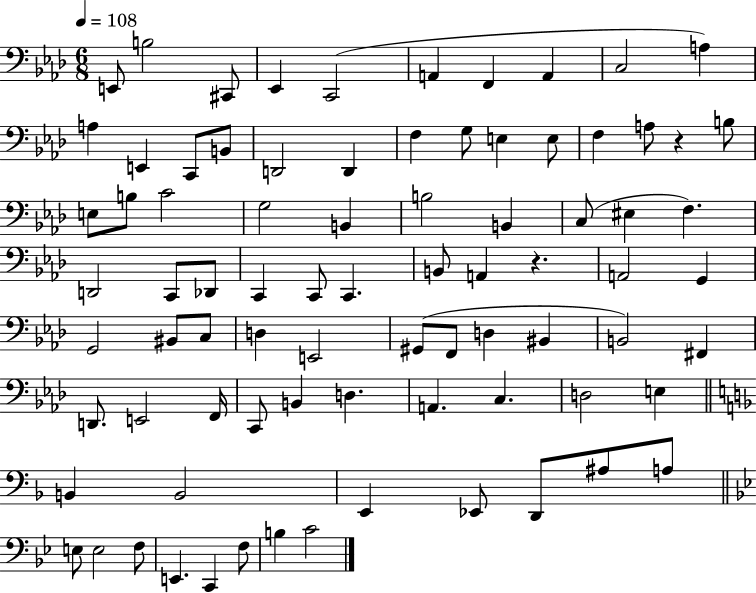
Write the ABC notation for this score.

X:1
T:
M:6/8
L:1/8
Q:1/4=108
K:Ab clef=bass
=E,, =B,4 ^C,, | E,,2 (C,,4 | =A,,2 F,,2 =A,,2 | C,4 =A,2) |
=A,2 =E,,2 C,, =B,, | =D,,4 =D,,2 | F,2 G, =E,2 =E, | F,2 =A, z2 =B, |
=E, =B, C4 | G,4 =B,,2 | =B,4 =B,,2 | (C, ^E,2 F,3) |
=D,,4 C,, _D,, | C,,2 C,, C,,3 | =B,, =A,,2 z3 | =A,,4 G,,2 |
G,,4 ^B,, C, | =D,2 =E,,4 | (^G,, F,, =D,2 ^B,,2 | =B,,4) ^F,,2 |
=D,,3/2 =E,,4 F,,/2 | C,, =B,,2 =D,3 | =A,,3 C,3 | =D,4 =E,2 ||
K:F clef=bass
=B,,2 =B,,4 | E,,2 _E,, D,, ^A, =A, ||
K:Bb clef=bass
=E, =E,4 F, | =E,,3 C,,2 F, | =B,2 C4 |]